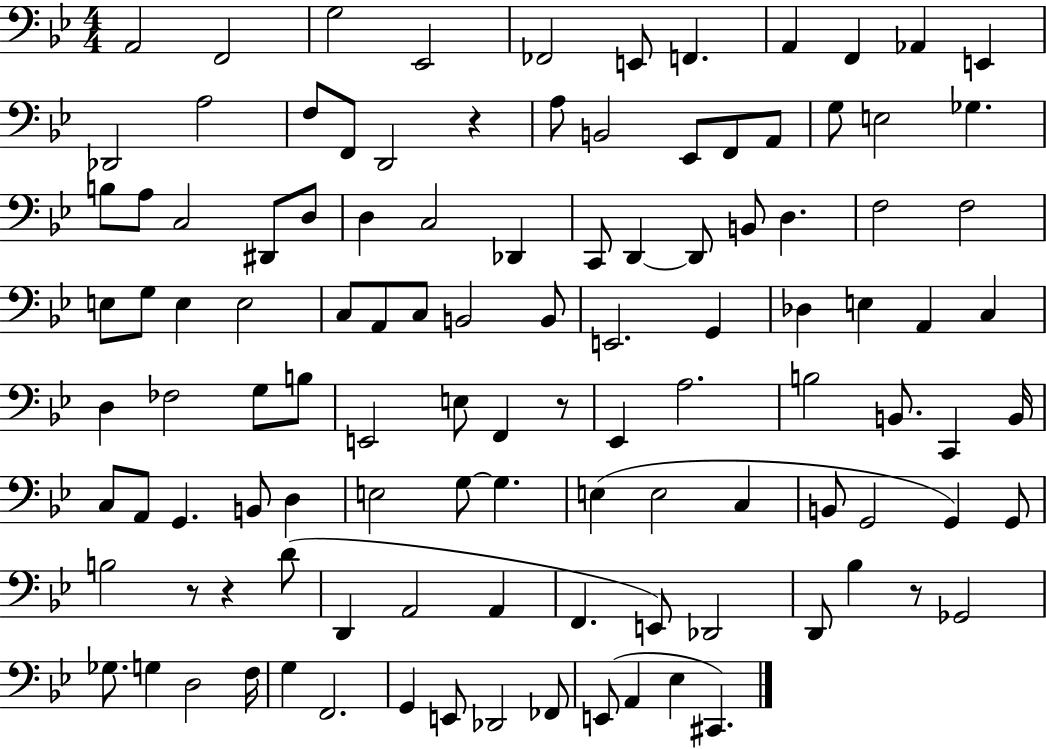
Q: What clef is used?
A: bass